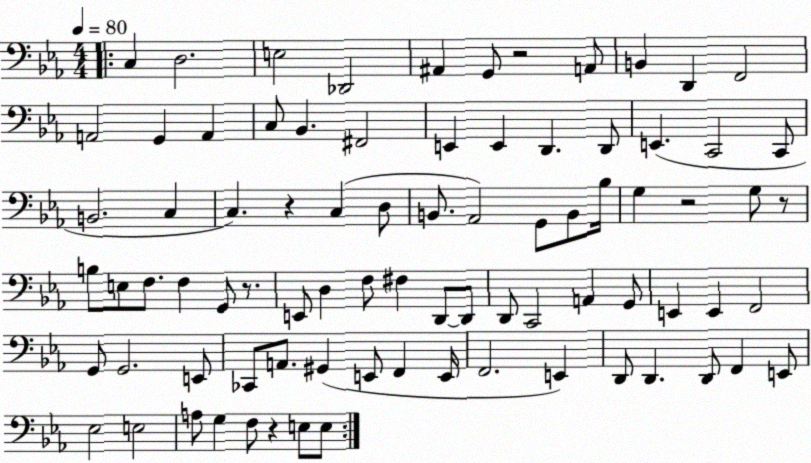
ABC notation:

X:1
T:
M:4/4
L:1/8
Q:1/4=80
K:Eb clef=bass
|: C,2 D,6 | =E,4 _D,,4 | ^A,,2 G,, z4 =A,, | =B,,2 D,,2 F,,4 |
=A,,4 G,,2 =A,,2 | C, B,,3 ^F,,4 | =E,,2 =E,,2 D,,3 D,, | (=E,,3 C,,4 C,, |
=B,,6 C,2 | C,3) z2 (C,2 D, | =B,,3/2 A,,4) G,, =B,, _B,/2 | G,2 z4 G, z |
=B, =E, F,3/2 F,2 G,, z3/2 | =E,, D,2 F, ^F,2 D,,- D,, | D,, C,,4 =A,,2 G,, | =E,,2 =E,,2 F,,4 |
G,, G,,6 =E,, | _C,, =A,,3/2 (^G,,2 =E,, F,,2 =E,,/2 | F,,6 =E,,2) | D,, D,,3 D,, F,,2 =E,, |
E,4 =E,4 | =A, G,2 F, z2 =E, =E, :|